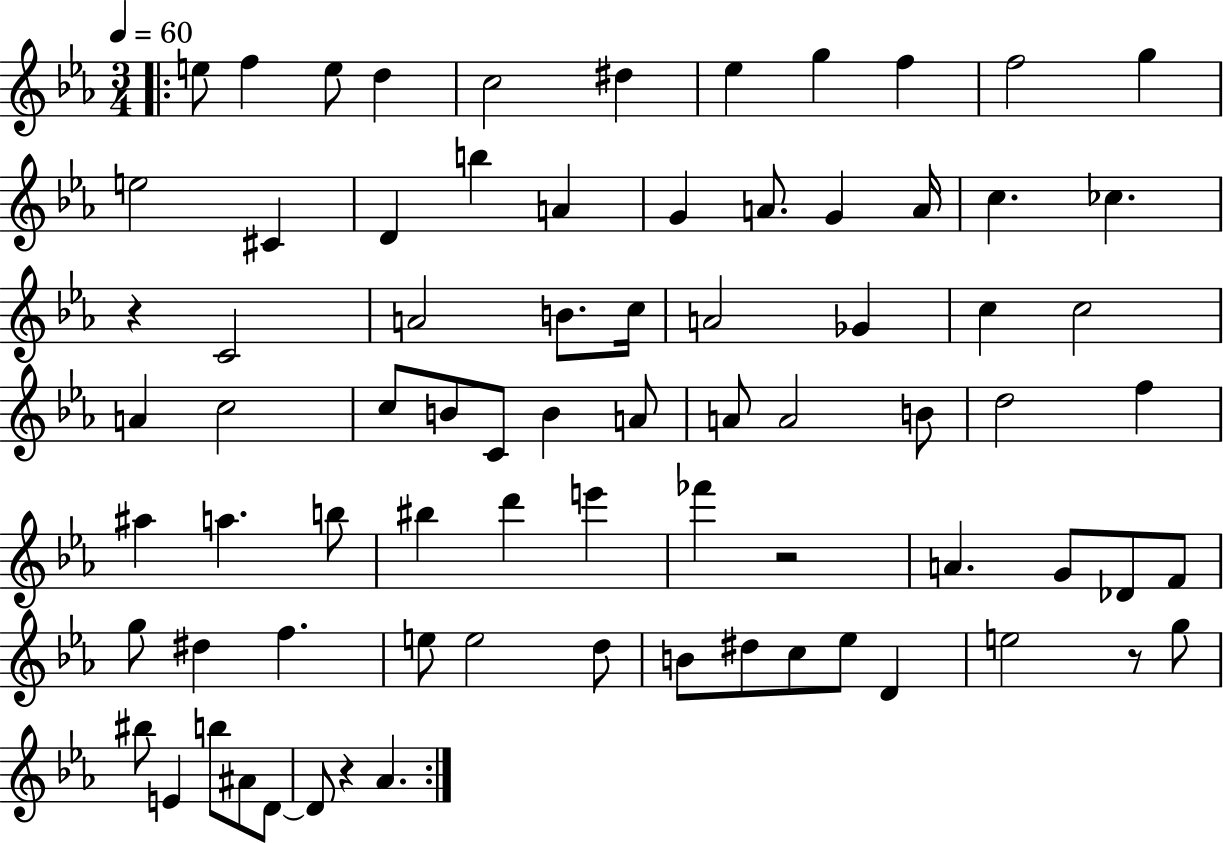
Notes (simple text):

E5/e F5/q E5/e D5/q C5/h D#5/q Eb5/q G5/q F5/q F5/h G5/q E5/h C#4/q D4/q B5/q A4/q G4/q A4/e. G4/q A4/s C5/q. Cb5/q. R/q C4/h A4/h B4/e. C5/s A4/h Gb4/q C5/q C5/h A4/q C5/h C5/e B4/e C4/e B4/q A4/e A4/e A4/h B4/e D5/h F5/q A#5/q A5/q. B5/e B#5/q D6/q E6/q Fb6/q R/h A4/q. G4/e Db4/e F4/e G5/e D#5/q F5/q. E5/e E5/h D5/e B4/e D#5/e C5/e Eb5/e D4/q E5/h R/e G5/e B#5/e E4/q B5/e A#4/e D4/e D4/e R/q Ab4/q.